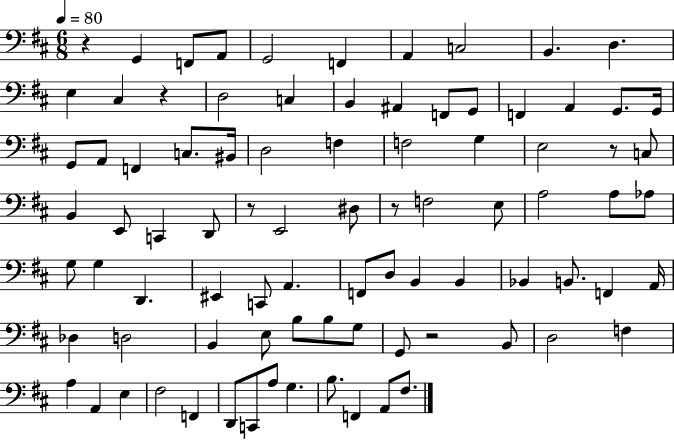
R/q G2/q F2/e A2/e G2/h F2/q A2/q C3/h B2/q. D3/q. E3/q C#3/q R/q D3/h C3/q B2/q A#2/q F2/e G2/e F2/q A2/q G2/e. G2/s G2/e A2/e F2/q C3/e. B#2/s D3/h F3/q F3/h G3/q E3/h R/e C3/e B2/q E2/e C2/q D2/e R/e E2/h D#3/e R/e F3/h E3/e A3/h A3/e Ab3/e G3/e G3/q D2/q. E#2/q C2/e A2/q. F2/e D3/e B2/q B2/q Bb2/q B2/e. F2/q A2/s Db3/q D3/h B2/q E3/e B3/e B3/e G3/e G2/e R/h B2/e D3/h F3/q A3/q A2/q E3/q F#3/h F2/q D2/e C2/e A3/e G3/q. B3/e. F2/q A2/e F#3/e.